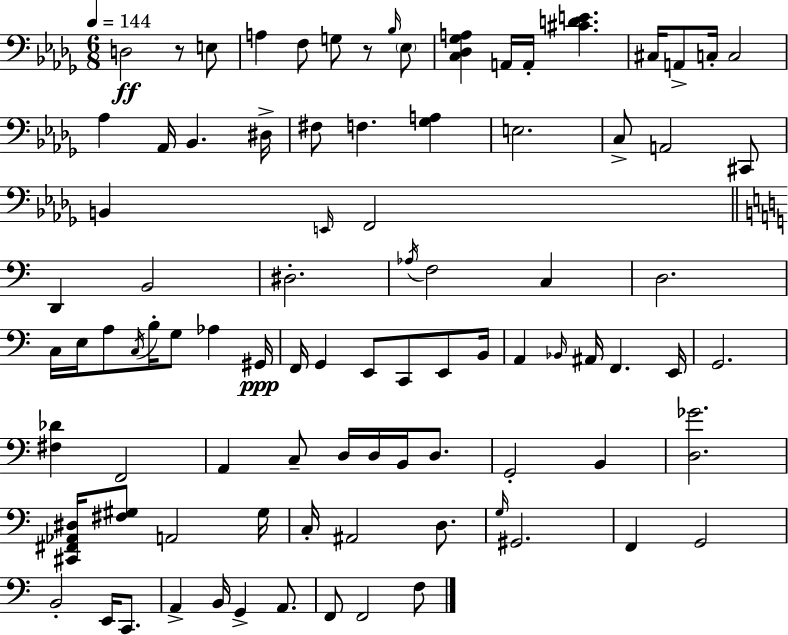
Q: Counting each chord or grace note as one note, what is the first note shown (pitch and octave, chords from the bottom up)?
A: D3